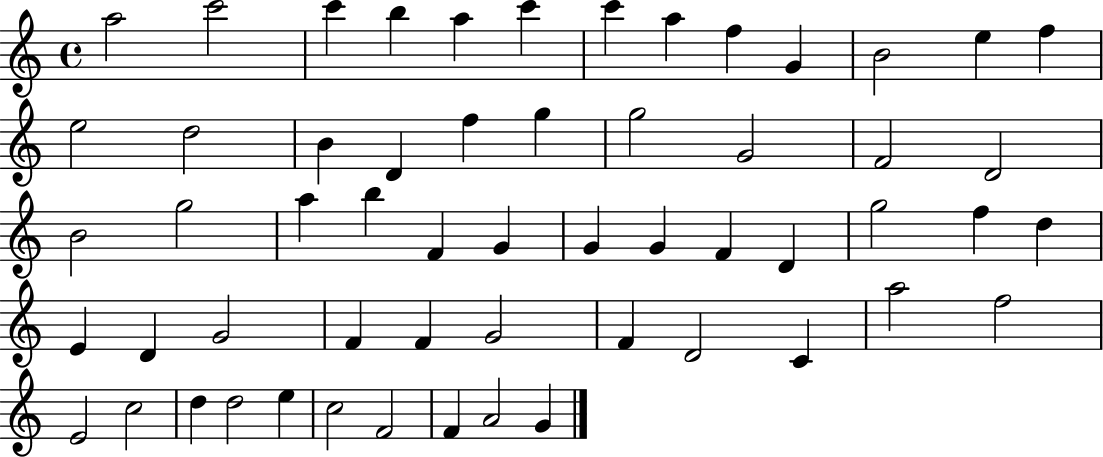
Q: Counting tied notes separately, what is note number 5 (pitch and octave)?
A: A5